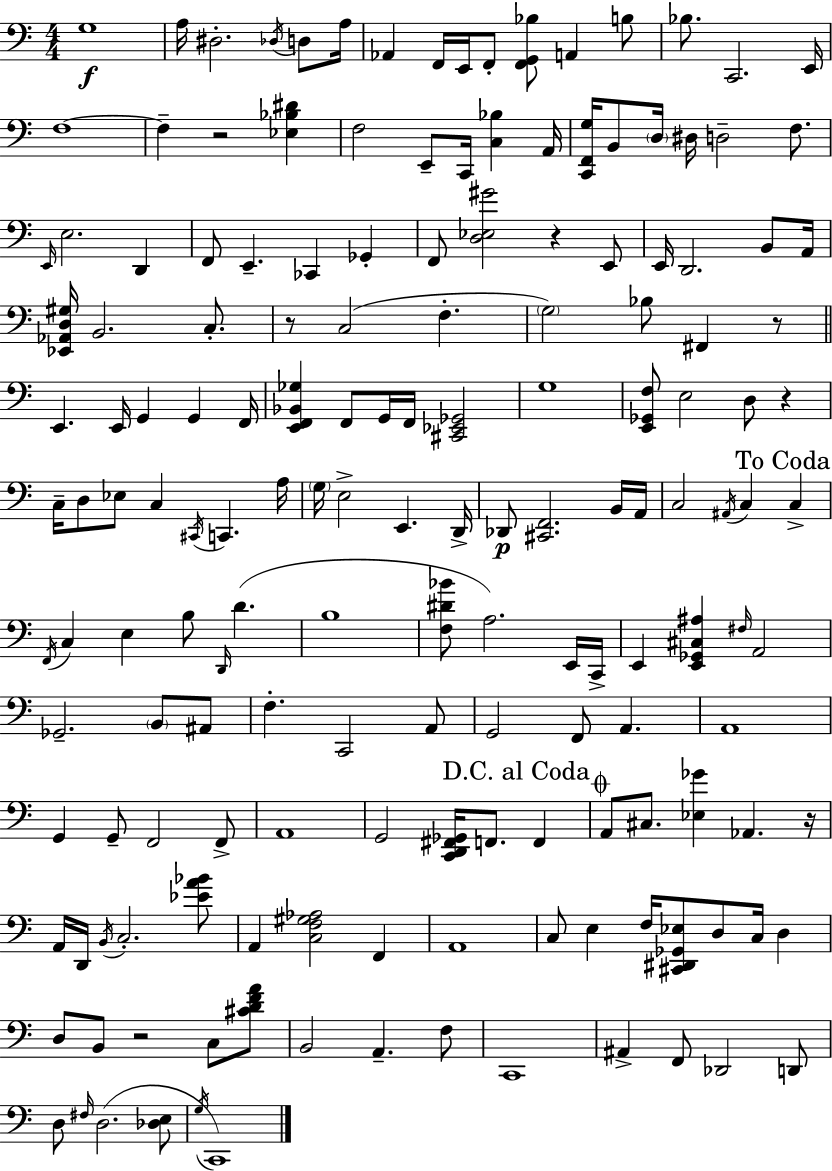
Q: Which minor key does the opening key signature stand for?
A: A minor